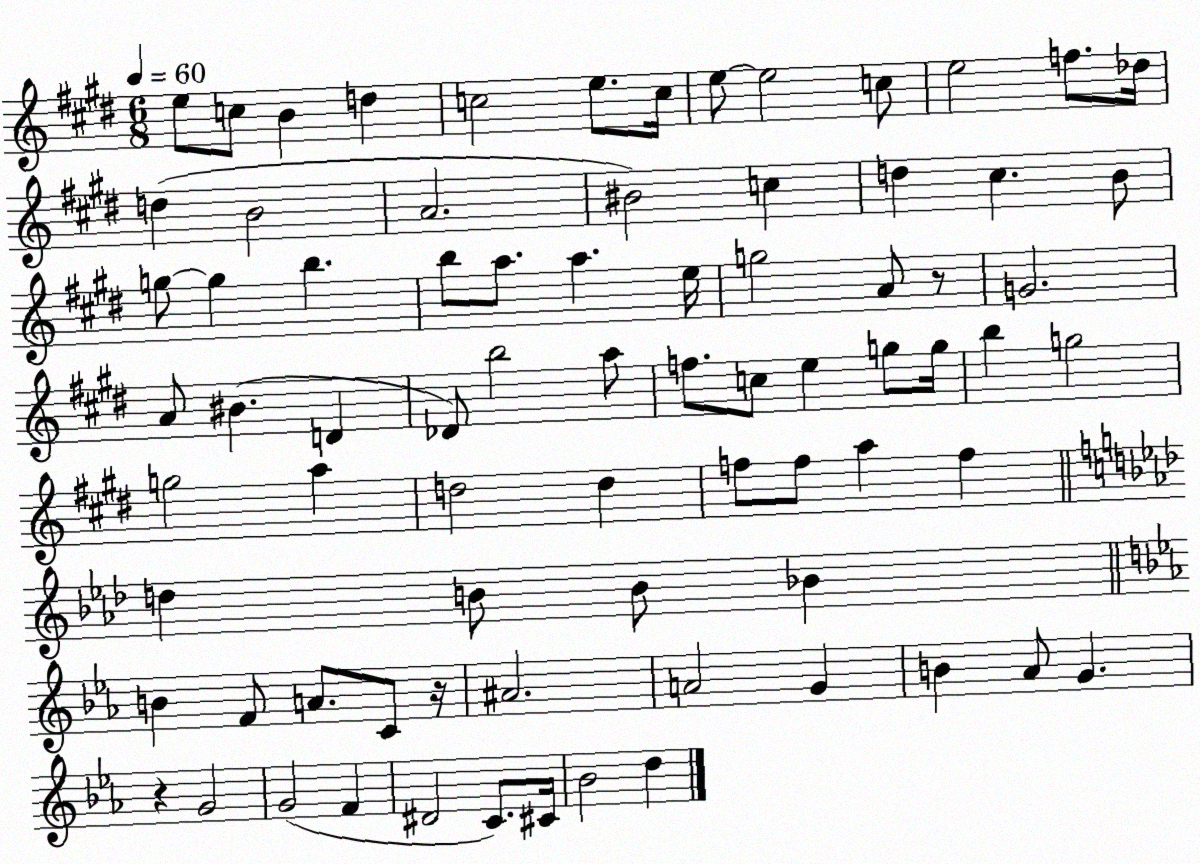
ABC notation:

X:1
T:
M:6/8
L:1/8
Q:1/4=60
K:E
e =c B2 =d2 | =c4 e3/2 =c/2 | e- e4 =c | e4 =f3/2 _d/2 |
(=d2 B4 | A6 | ^B4) =c2 | =d2 c3 B |
=g- =g2 b3 | b a3/2 a3 e/2 | =g4 A z | =G6 |
A (^B3 =D2 | _D) b4 a | =f3/2 =c e2 =g =g/2 | b2 =g4 |
=g4 a2 | =d4 =d2 | =f =f a2 =f2 ||
K:Ab
=d2 =B =B _B2 ||
K:Eb
=B2 F =A3/2 C z/2 | ^A6 | =A4 G2 | =B2 A G3 |
z2 G4 | (G4 F2 | ^D4 C3/2) ^C/2 | B4 d2 |]